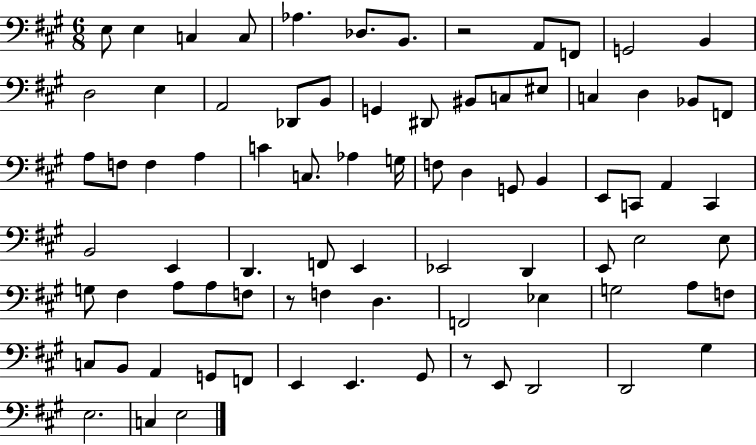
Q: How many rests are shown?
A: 3